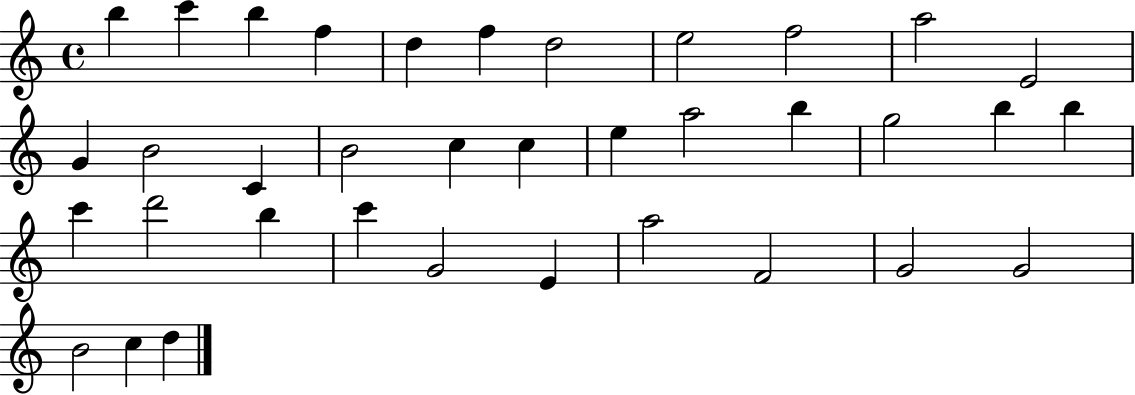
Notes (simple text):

B5/q C6/q B5/q F5/q D5/q F5/q D5/h E5/h F5/h A5/h E4/h G4/q B4/h C4/q B4/h C5/q C5/q E5/q A5/h B5/q G5/h B5/q B5/q C6/q D6/h B5/q C6/q G4/h E4/q A5/h F4/h G4/h G4/h B4/h C5/q D5/q